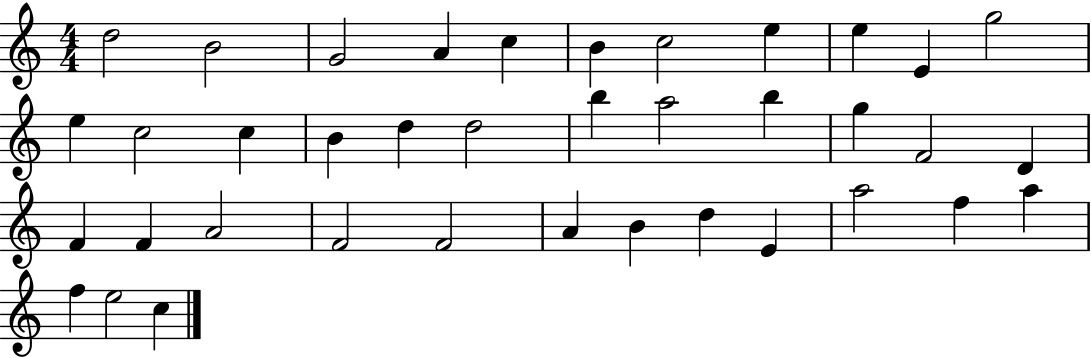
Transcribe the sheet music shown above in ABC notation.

X:1
T:
M:4/4
L:1/8
K:C
d4 B4 | G4 A2 c2 | B2 c4 e2 | e2 E2 g4 |
e2 c4 c2 | B2 d2 d4 | b2 a4 b2 | g2 F4 D2 |
F2 F2 A4 | F4 F4 | A2 B2 d2 E2 | a4 f2 a2 |
f2 e4 c2 |]